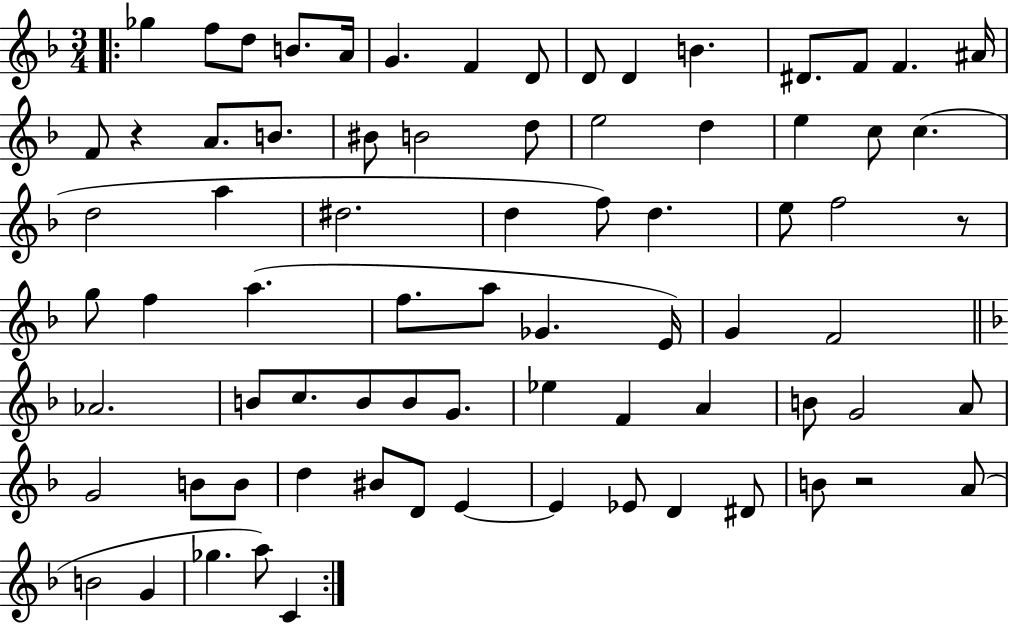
{
  \clef treble
  \numericTimeSignature
  \time 3/4
  \key f \major
  \repeat volta 2 { \bar ".|:" ges''4 f''8 d''8 b'8. a'16 | g'4. f'4 d'8 | d'8 d'4 b'4. | dis'8. f'8 f'4. ais'16 | \break f'8 r4 a'8. b'8. | bis'8 b'2 d''8 | e''2 d''4 | e''4 c''8 c''4.( | \break d''2 a''4 | dis''2. | d''4 f''8) d''4. | e''8 f''2 r8 | \break g''8 f''4 a''4.( | f''8. a''8 ges'4. e'16) | g'4 f'2 | \bar "||" \break \key f \major aes'2. | b'8 c''8. b'8 b'8 g'8. | ees''4 f'4 a'4 | b'8 g'2 a'8 | \break g'2 b'8 b'8 | d''4 bis'8 d'8 e'4~ | e'4 ees'8 d'4 dis'8 | b'8 r2 a'8( | \break b'2 g'4 | ges''4. a''8) c'4 | }
}